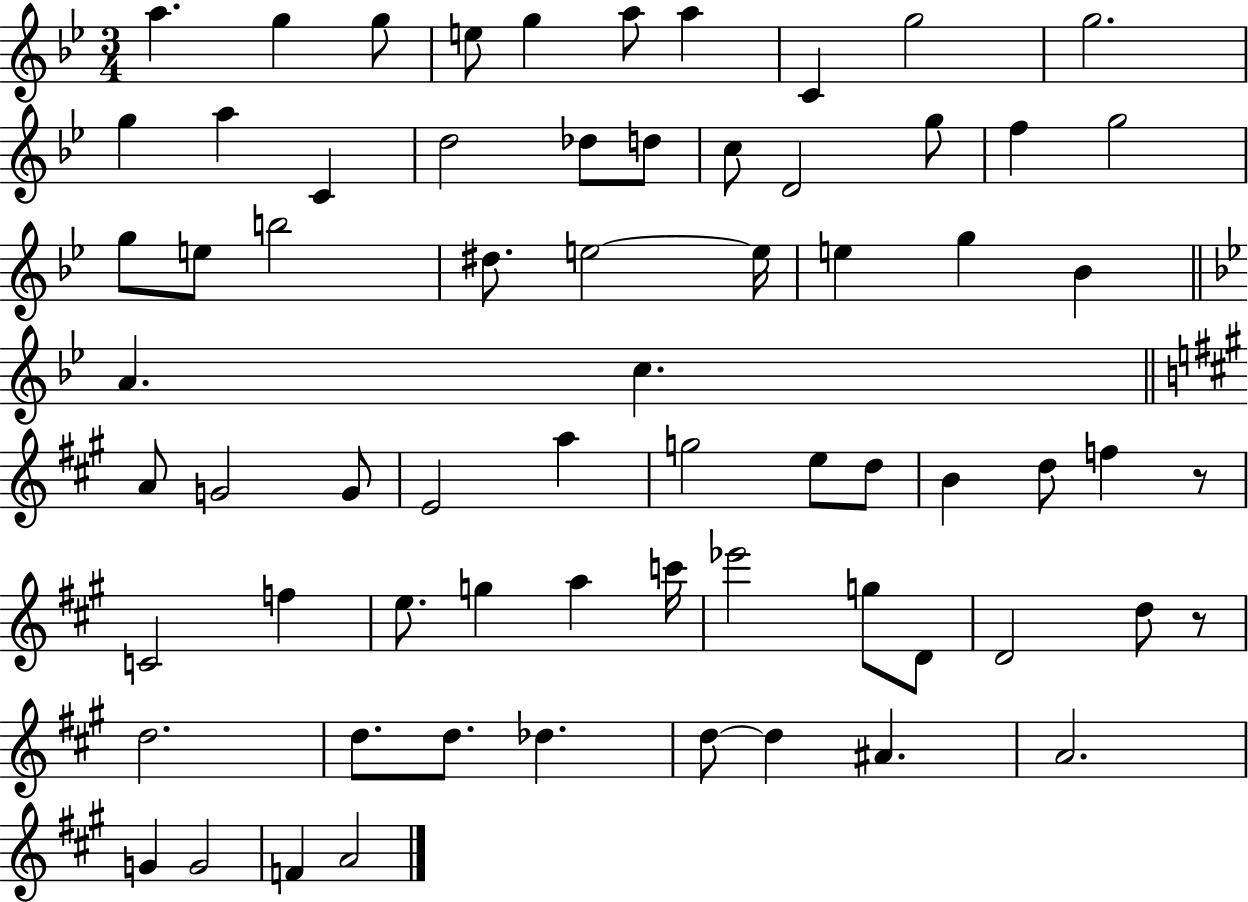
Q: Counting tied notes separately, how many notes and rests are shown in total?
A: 68